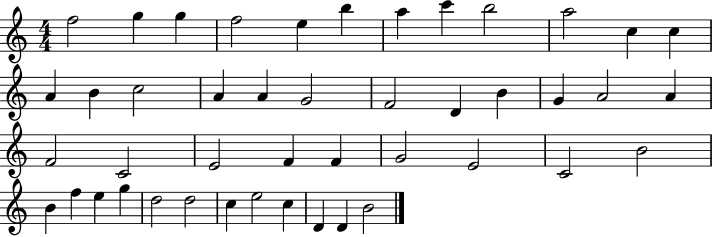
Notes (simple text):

F5/h G5/q G5/q F5/h E5/q B5/q A5/q C6/q B5/h A5/h C5/q C5/q A4/q B4/q C5/h A4/q A4/q G4/h F4/h D4/q B4/q G4/q A4/h A4/q F4/h C4/h E4/h F4/q F4/q G4/h E4/h C4/h B4/h B4/q F5/q E5/q G5/q D5/h D5/h C5/q E5/h C5/q D4/q D4/q B4/h